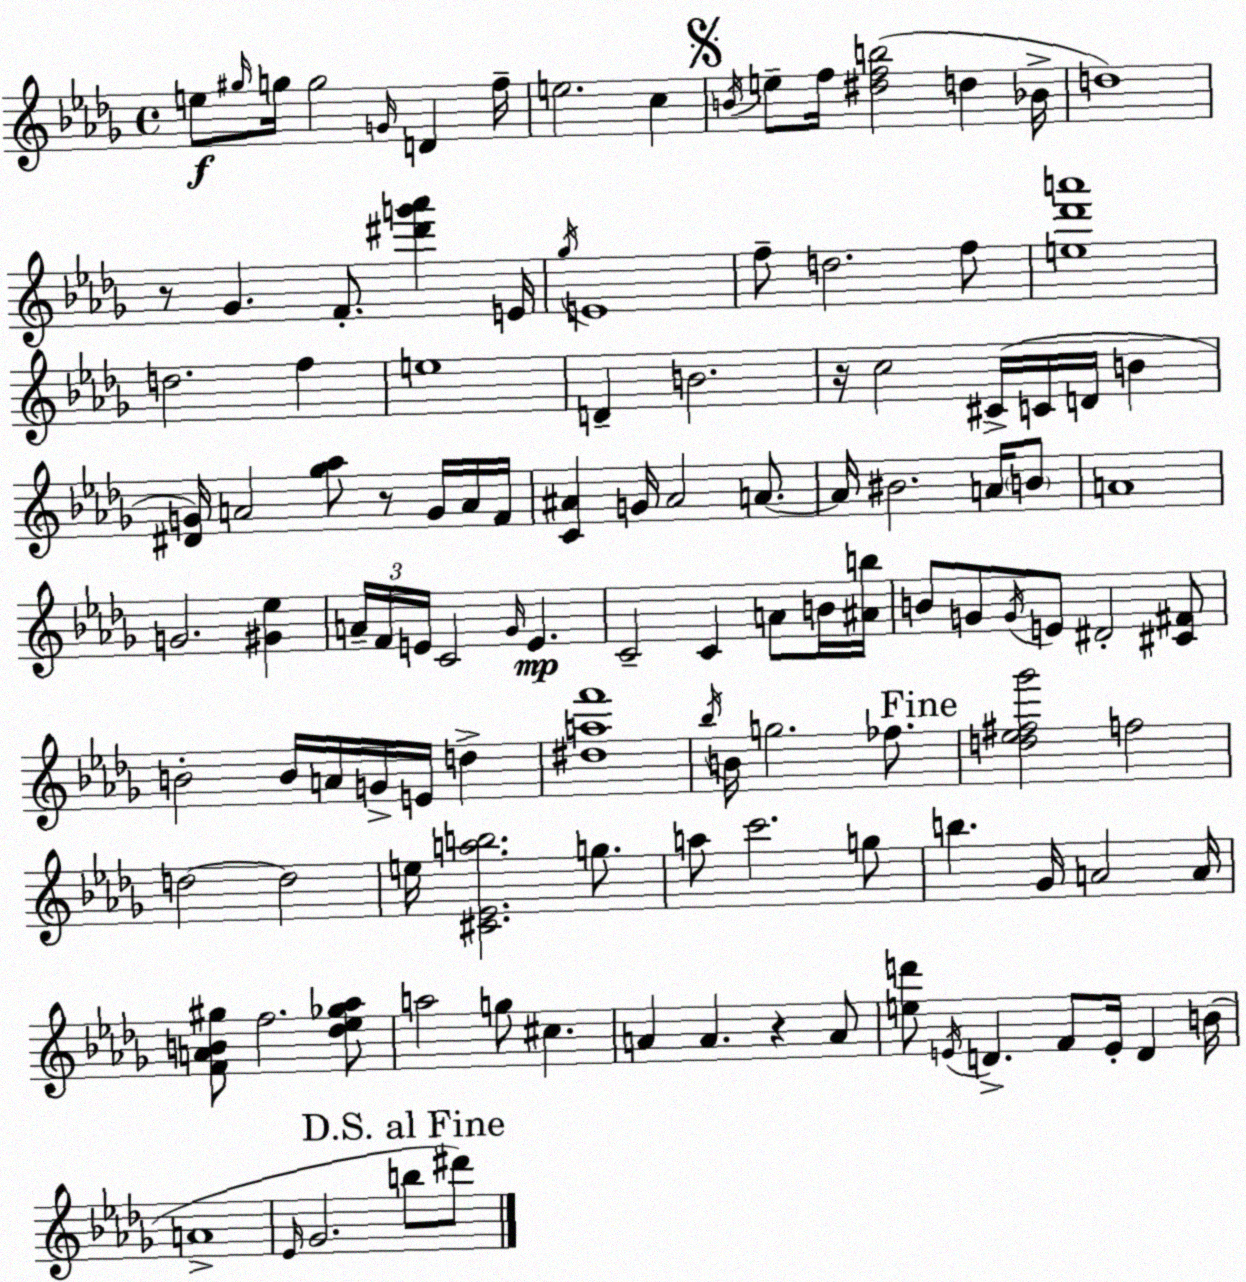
X:1
T:
M:C
L:1/8
K:Bbm
!f!=e {^g/2} =g/2 =g4 {=G/2} =D2 !tenuto!f/2 | =e6 c2 !segno!| {/=B/2} !tenuto!=e f/2 ([^df=b]4 =d2 !accent!_B/2 | =d8) |
z G3 .F3/2 [^d'=g'a']2 =E/2 | {/g/2} =E8 | !tenuto!f =d6 f | [=ed'=a']8 |
=d6 f2 | =e8 | !tenuto!=D2 =B6 | z/2 c4 (!accent!^C/2 =C/2 =D/2 =B2 |
[^D=G]/2) =A4 [_g_a] z =G/2 =A/2 F/2 | [C^A]2 =G/2 ^A4 =A3/2- | =A/2 ^B6 =A/2 =B | =A8 |
=G6 [^Ge]2 | (3!tenuto!=A/2 F/2 =E/2 C4 {G/2} !mp!=E3 | !tenuto!C4 C2 =A =B/2 [^A=b]/2 | =B =G {/=G/2} =E .^D4 [^C^F] |
.=B4 =B/2 =A/2 !accent!=G/2 =E/2 !accent!=d2 | [^d=af']8 | {/b/2} =B/2 =g6 _f3/2 "^Fine"| [=de^fg']4 =f4 |
=d4- =d4 | =e/2 [^C_E=a=b]6 =g3/2 | =a c'6 =g | =b3 G/2 =A4 =A/2 |
[F=A=B^g] f6 [de_g_a] | =a4 =g ^c3 | =A2 =A3 z2 =A | [=e=d'] {/=E/2} !accent!=D3 F .=E/2 =D2 (=B/2 |
!accent!=A8 | {E/2} G6 =b ^d') "^D.S. al Fine"|]